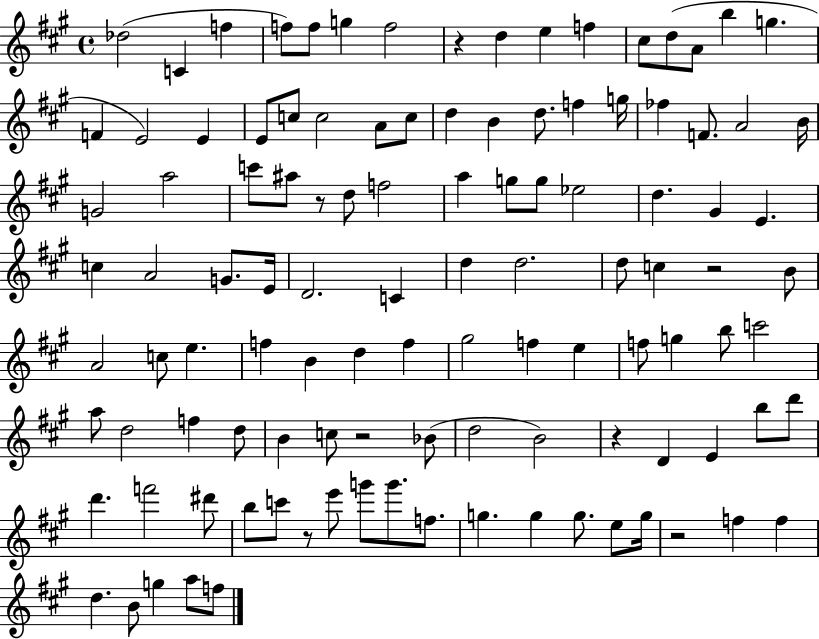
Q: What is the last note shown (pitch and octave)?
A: F5